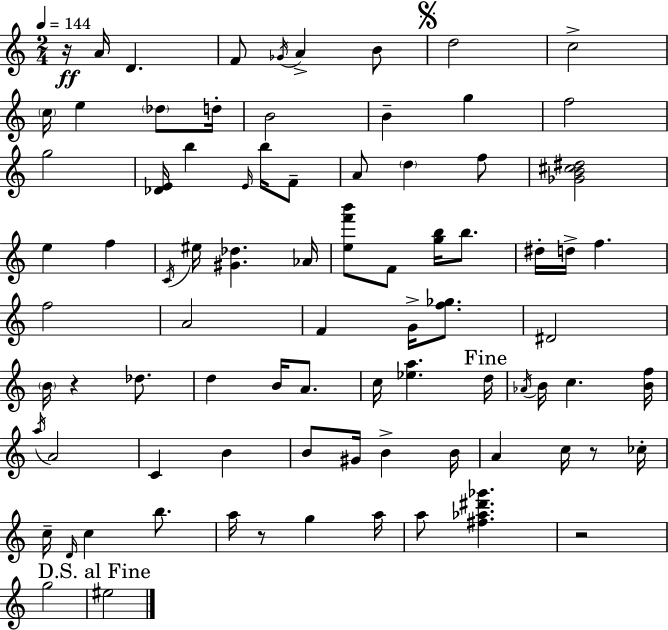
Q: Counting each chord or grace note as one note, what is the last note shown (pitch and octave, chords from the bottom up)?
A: E#5